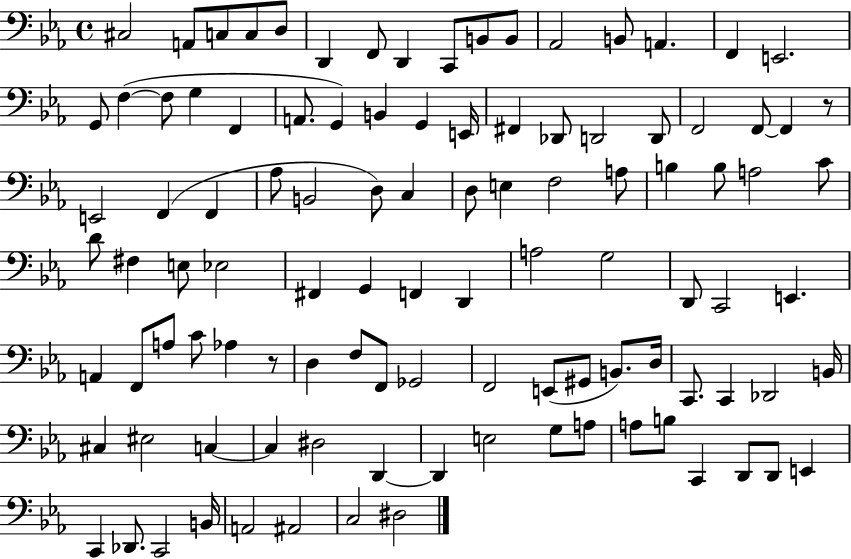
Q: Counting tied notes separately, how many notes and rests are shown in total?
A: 105